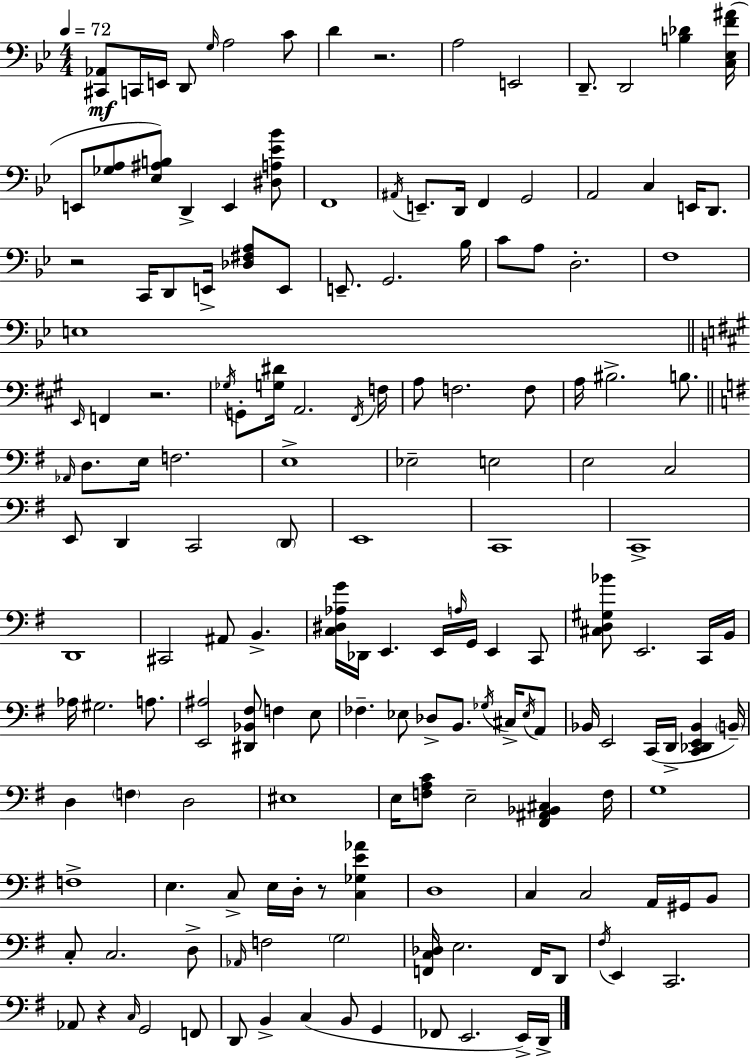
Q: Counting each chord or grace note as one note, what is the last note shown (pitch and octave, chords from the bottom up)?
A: D2